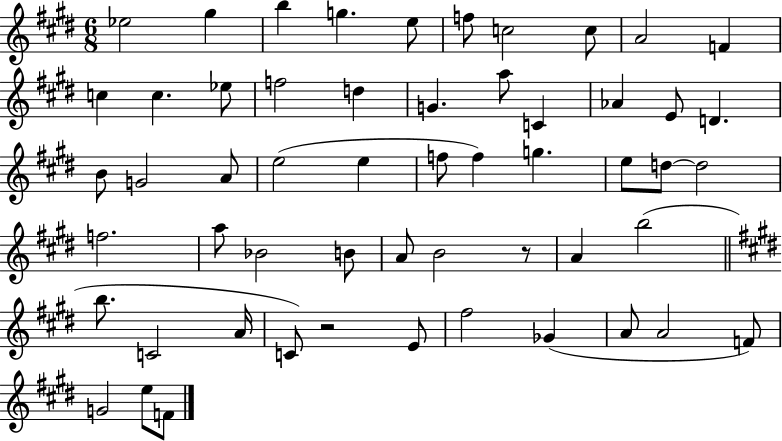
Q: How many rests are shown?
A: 2